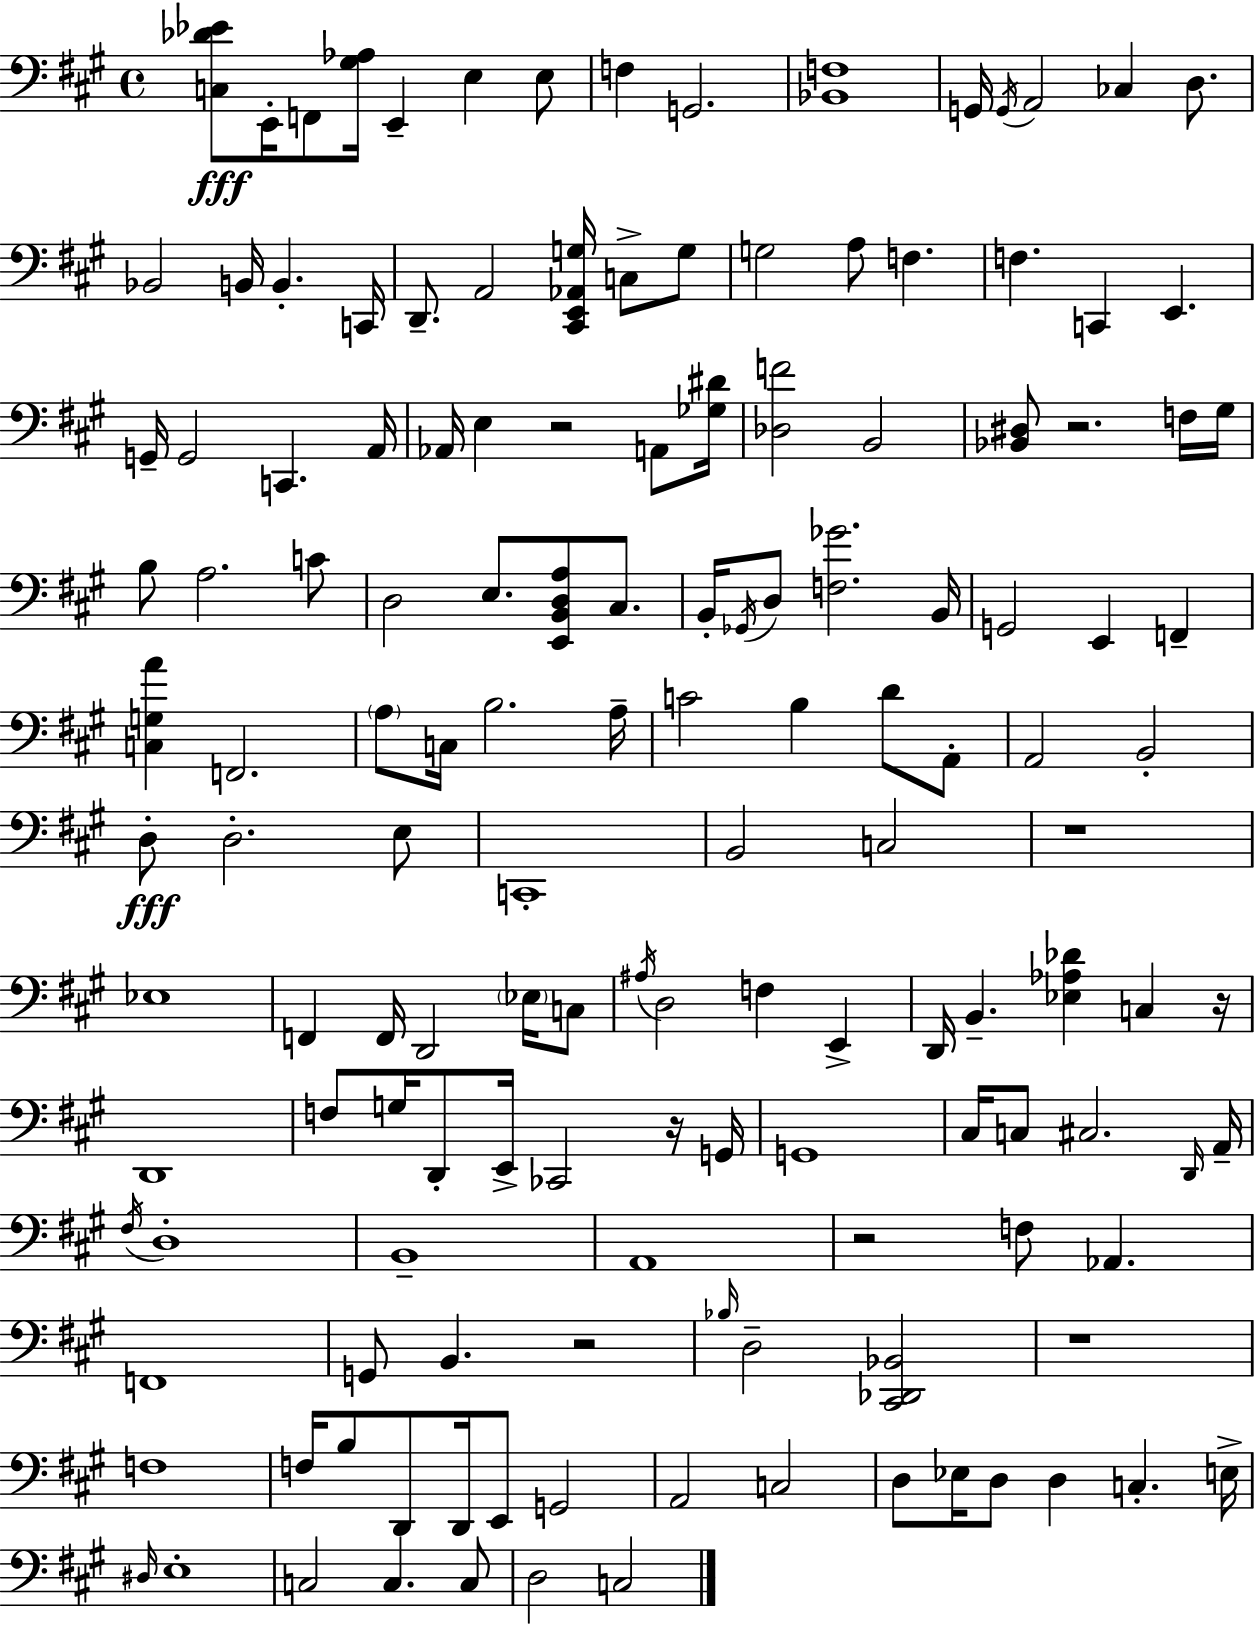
[C3,Db4,Eb4]/e E2/s F2/e [G#3,Ab3]/s E2/q E3/q E3/e F3/q G2/h. [Bb2,F3]/w G2/s {G2/s} A2/h Cb3/q D3/e. Bb2/h B2/s B2/q. C2/s D2/e. A2/h [C#2,E2,Ab2,G3]/s C3/e G3/e G3/h A3/e F3/q. F3/q. C2/q E2/q. G2/s G2/h C2/q. A2/s Ab2/s E3/q R/h A2/e [Gb3,D#4]/s [Db3,F4]/h B2/h [Bb2,D#3]/e R/h. F3/s G#3/s B3/e A3/h. C4/e D3/h E3/e. [E2,B2,D3,A3]/e C#3/e. B2/s {Gb2/s} D3/e [F3,Gb4]/h. B2/s G2/h E2/q F2/q [C3,G3,A4]/q F2/h. A3/e C3/s B3/h. A3/s C4/h B3/q D4/e A2/e A2/h B2/h D3/e D3/h. E3/e C2/w B2/h C3/h R/w Eb3/w F2/q F2/s D2/h Eb3/s C3/e {A#3/s} D3/h F3/q E2/q D2/s B2/q. [Eb3,Ab3,Db4]/q C3/q R/s D2/w F3/e G3/s D2/e E2/s Cb2/h R/s G2/s G2/w C#3/s C3/e C#3/h. {D2/s} A2/s {F#3/s} D3/w B2/w A2/w R/h F3/e Ab2/q. F2/w G2/e B2/q. R/h {Bb3/s} D3/h [C#2,Db2,Bb2]/h R/w F3/w F3/s B3/e D2/e D2/s E2/e G2/h A2/h C3/h D3/e Eb3/s D3/e D3/q C3/q. E3/s {D#3/s} E3/w C3/h C3/q. C3/e D3/h C3/h